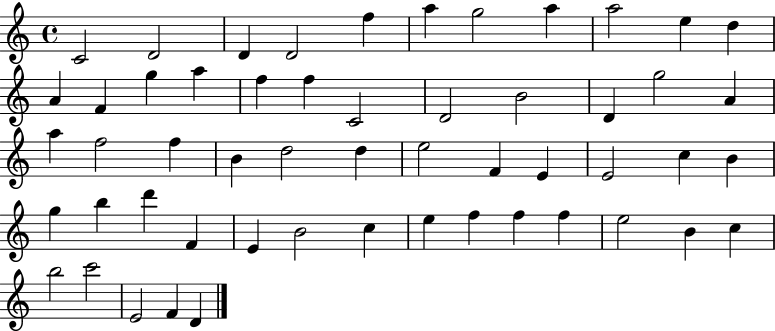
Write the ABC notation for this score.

X:1
T:
M:C
L:1/8
K:C
C4 D4 | D2 D4 f2 | a2 g4 a2 | a4 e2 d2 |
A2 F2 g2 a2 | f2 f2 C4 | D4 B4 | D2 g4 A2 |
a2 f4 f2 | B2 d4 d2 | e4 F2 E2 | E4 c2 B2 |
g2 b2 d'2 F2 | E2 B4 c2 | e2 f2 f2 f2 | e4 B2 c2 |
b4 c'4 | E4 F2 D2 |]